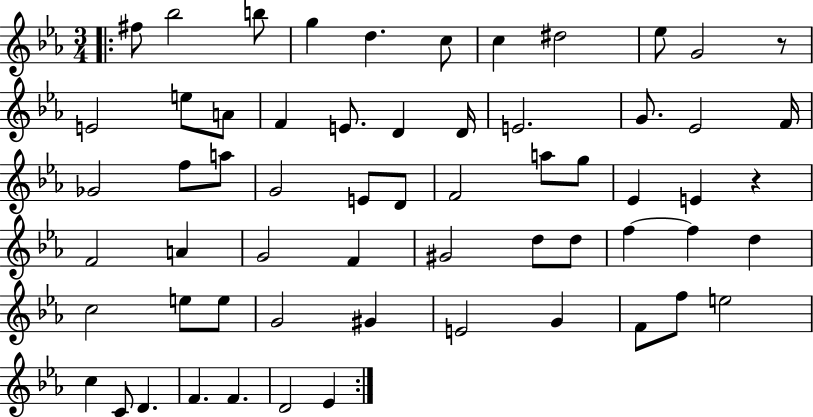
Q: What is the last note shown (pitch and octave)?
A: Eb4